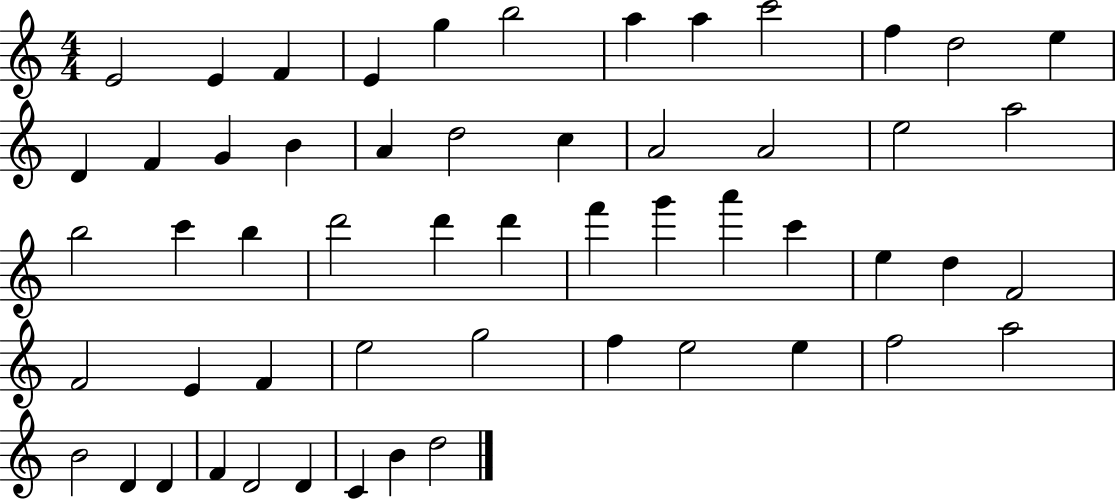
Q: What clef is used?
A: treble